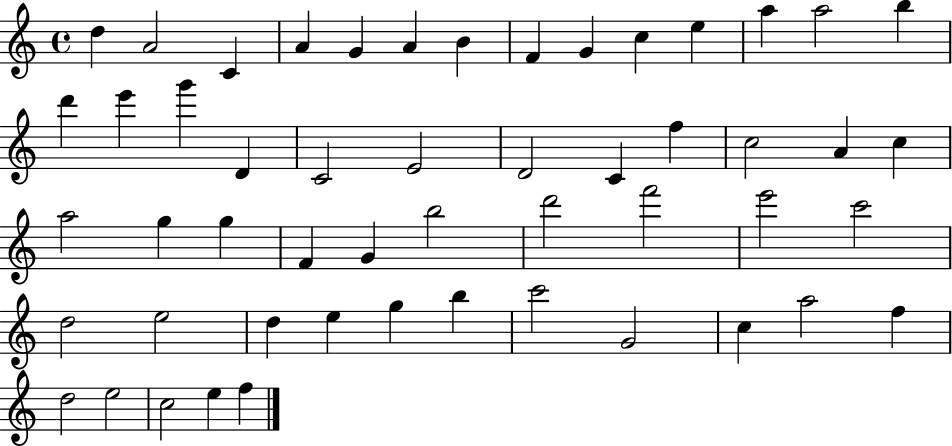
X:1
T:
M:C
L:1/8
K:C
d2 A4 C2 | A2 G2 A2 B2 | F2 G2 c2 e2 | a2 a4 b2 |
d'2 e'2 g'2 D2 | C4 E4 | D4 C2 f2 | c4 A2 c2 |
a4 g2 g2 | F2 G2 b4 | d'4 f'4 | e'4 c'4 |
d4 e4 | d2 e2 g2 b2 | c'4 G4 | c2 a4 f2 |
d4 e4 | c4 e2 f2 |]